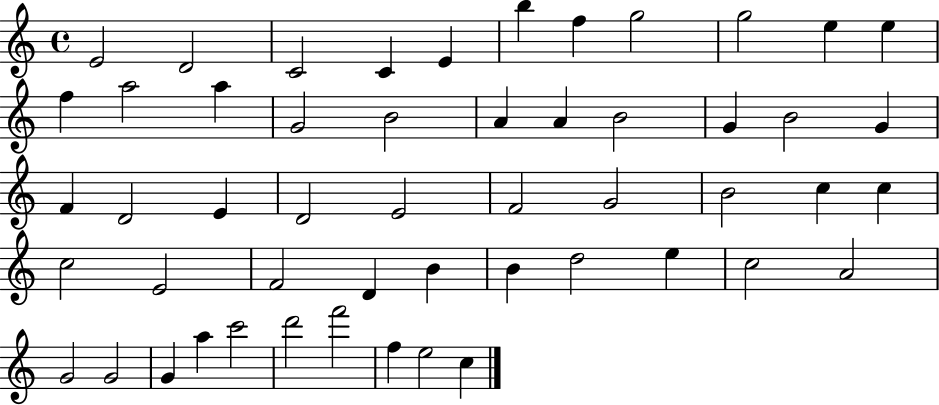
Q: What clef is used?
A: treble